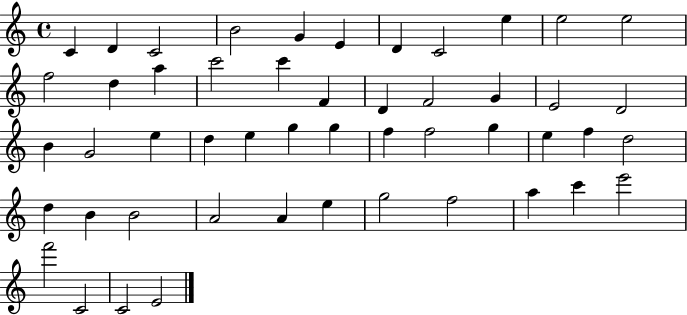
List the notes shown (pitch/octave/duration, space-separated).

C4/q D4/q C4/h B4/h G4/q E4/q D4/q C4/h E5/q E5/h E5/h F5/h D5/q A5/q C6/h C6/q F4/q D4/q F4/h G4/q E4/h D4/h B4/q G4/h E5/q D5/q E5/q G5/q G5/q F5/q F5/h G5/q E5/q F5/q D5/h D5/q B4/q B4/h A4/h A4/q E5/q G5/h F5/h A5/q C6/q E6/h F6/h C4/h C4/h E4/h